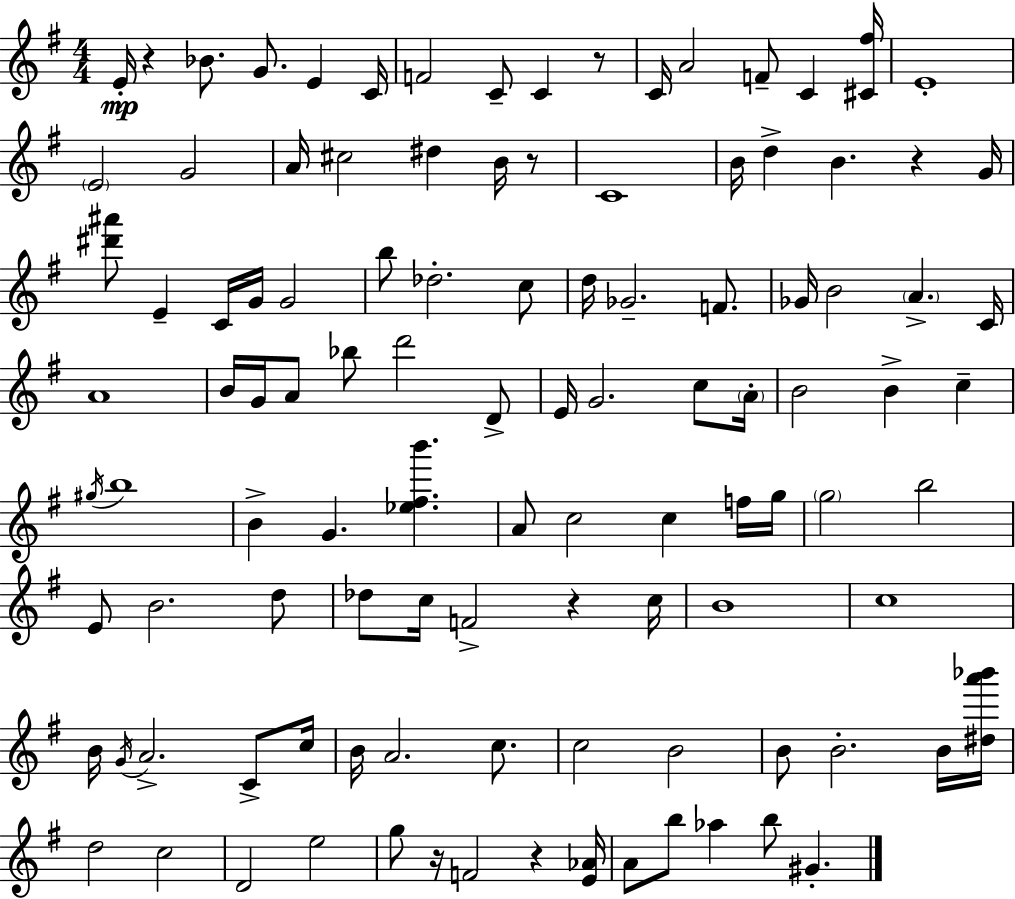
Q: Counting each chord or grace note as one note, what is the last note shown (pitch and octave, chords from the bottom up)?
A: G#4